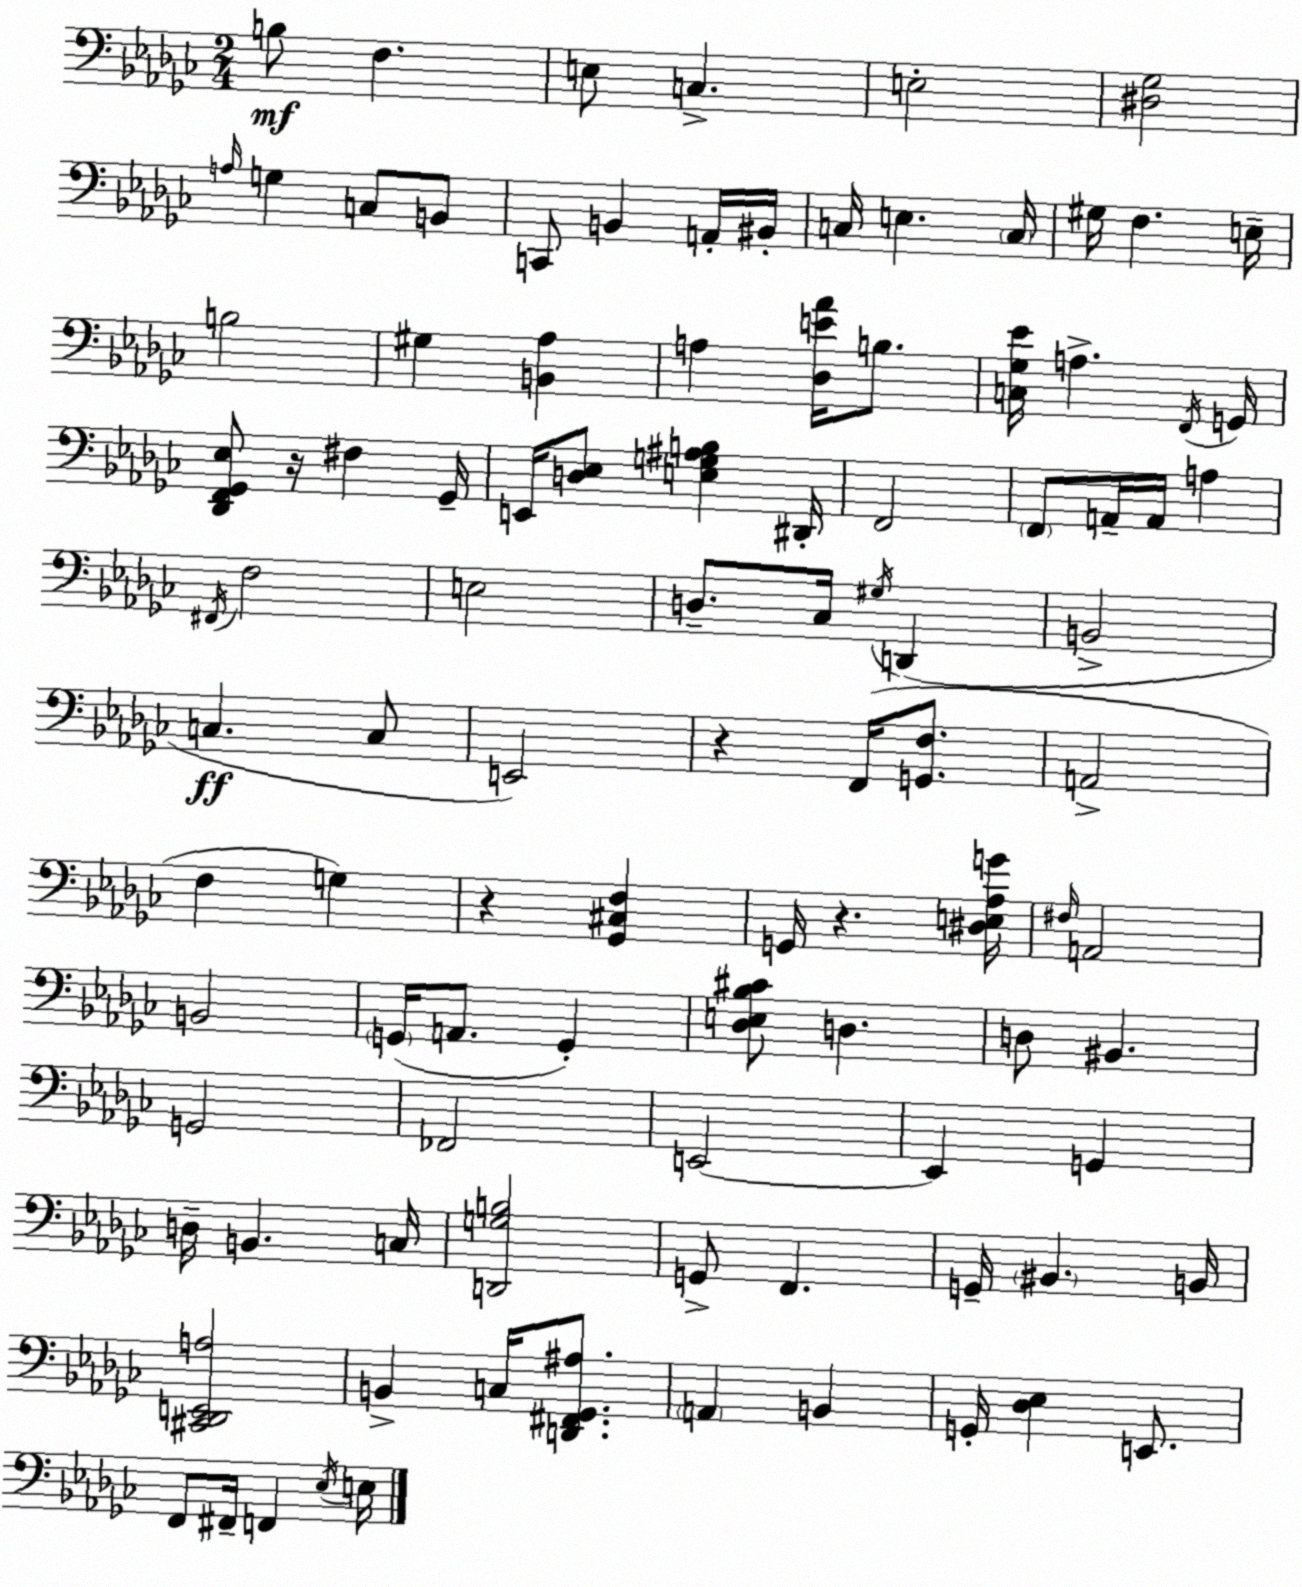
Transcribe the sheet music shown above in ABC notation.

X:1
T:
M:2/4
L:1/8
K:Ebm clef=bass
!mf!=B, F,3 | =E, !accent!=C,3 | .=E,4 | [^D,G,]4 |
{=A,/2} =G,2 =C, =B,, | =C,, =B,,2 .=A,,/2 .^B,,/2 | =C,/2 =E,3 =C,/2 | ^G,/2 F,3 !tenuto!=E,/2 |
=B,4 | ^G,2 [=B,,A,]2 | =A,2 [D,=E_A]/2 =B,3/2 | [=C,G,E]/2 !accent!=A,3 {/F,,/2} =G,,/2 |
[D,,F,,G,,E,] z/2 ^F,2 !tenuto!G,,/2 | =E,,/2 [=D,_E,] [=E,=G,^A,=B,]2 .^D,,/2 | F,,4 | F,, !tenuto!=A,,/2 =A,,/2 =A,2 |
{/^F,,/2} =F,4 | =E,4 | !tenuto!=D,3/2 C,/2 {/^G,/2} (=D,,2 | !accent!=B,,4 |
!ff!=C,3 =C, | =E,,4) | z2 (F,,/2 [=G,,F,]3/2 | !accent!=A,,4 |
F,2 =G,2) | z2 [G,,^C,F,]2 | =G,,/2 z3 [^D,=E,A,=G]/2 | {^F,/2} =A,,4 |
=B,,4 | (=G,,/2 =A,,3/2 .=G,,2) | [D,=E,B,^C] =D,3 | =D, ^B,,3 |
=G,,4 | _F,,4 | =E,,4- | =E,,2 =G,,2 |
!tenuto!=D,/2 =B,,3 =C,/2 | [=D,,=G,=B,]4 | !accent!=G,, F,,3 | !tenuto!=G,,/2 ^B,,3 =B,,/2 |
[^C,,D,,=E,,=A,]4 | !accent!=B,,2 =C,/2 [=D,,^F,,G,,^A,]3/2 | =A,,2 =B,,2 | .=G,,/2 [D,E,]2 =E,,3/2 |
F,, !tenuto!^F,,/2 =F,,2 {/E,/2} =E,/2 |]